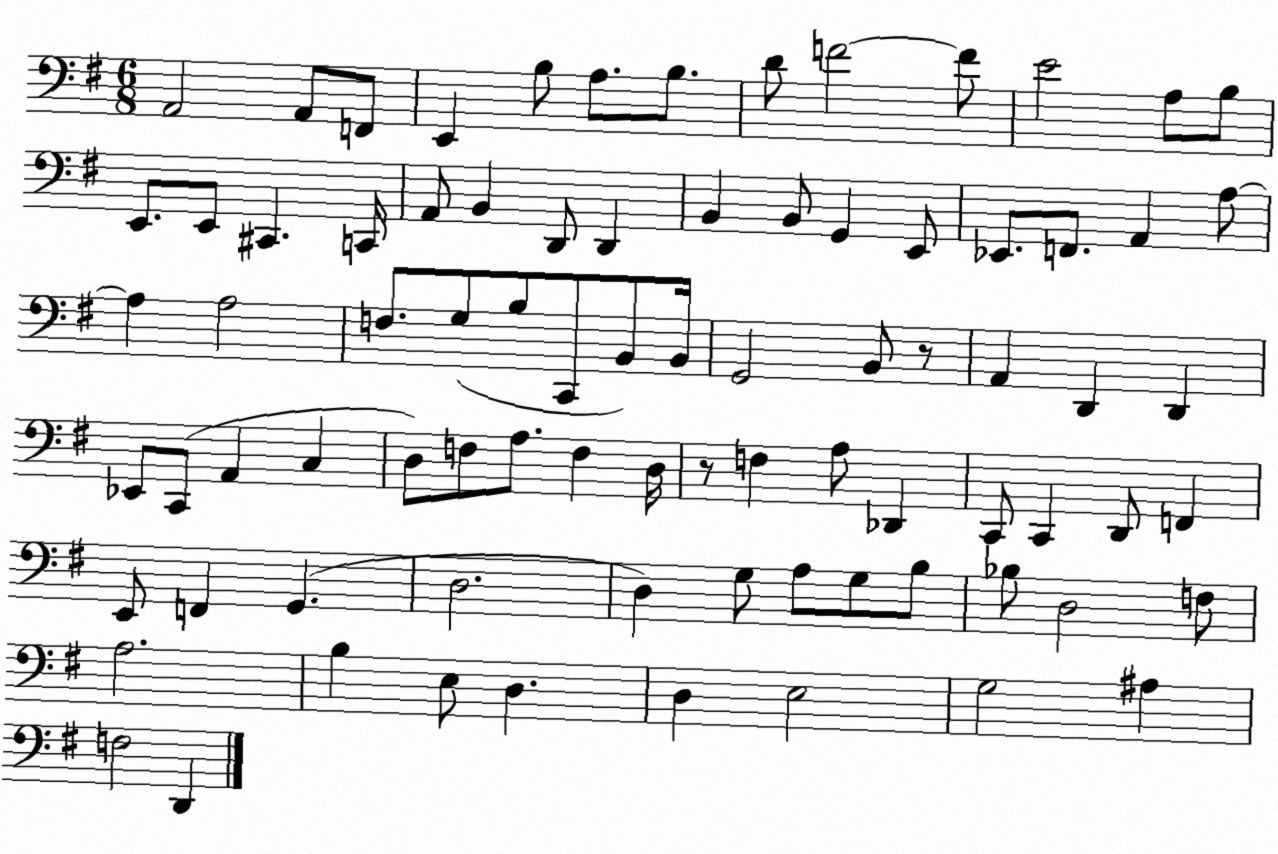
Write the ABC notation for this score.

X:1
T:
M:6/8
L:1/8
K:G clef=bass
A,,4 A,, =F,, | E,,2 B, A,3/2 B,3/2 | D =F4- =F | E4 A, B, |
E,,3/2 E,, ^C,,3 =C,,/2 | A,, B,,2 D,, D,,2 | B,,2 B,, G,,2 E,, | _E,,3/2 =F,,3/2 A,,2 A,- |
A,2 A,4 | =F,3/2 (G, B, C,, B,,) B,,/2 | G,,4 B,, z | A,,2 D,,2 D,,2 |
_E,, (C,, A,,2 C,2 | D,) =F, A,3/2 =F,2 D,/2 | z =F,2 A, _D,,2 | C,, C,,2 D,, =F,,2 |
E,, =F,,2 (G,,3 | D,6 | D,2) G, A, G, B, | _B, D,4 =F, |
A,6 | B,2 E, D,3 | D,2 E,4 | G,4 ^A,2 |
=F,4 D,,2 |]